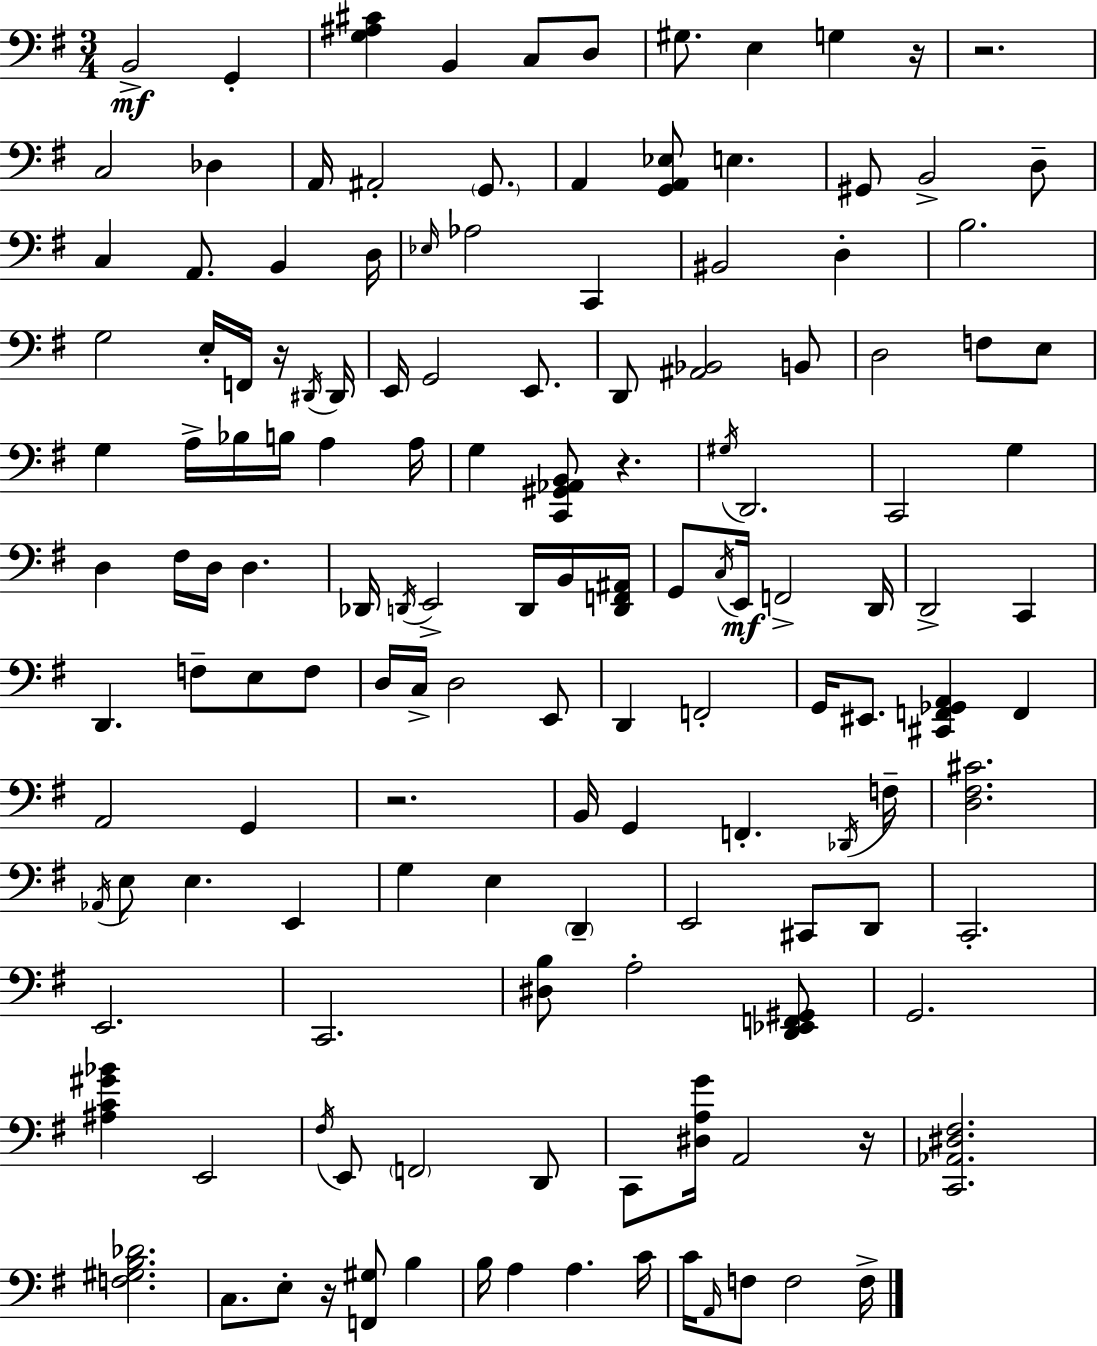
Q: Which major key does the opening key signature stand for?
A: G major